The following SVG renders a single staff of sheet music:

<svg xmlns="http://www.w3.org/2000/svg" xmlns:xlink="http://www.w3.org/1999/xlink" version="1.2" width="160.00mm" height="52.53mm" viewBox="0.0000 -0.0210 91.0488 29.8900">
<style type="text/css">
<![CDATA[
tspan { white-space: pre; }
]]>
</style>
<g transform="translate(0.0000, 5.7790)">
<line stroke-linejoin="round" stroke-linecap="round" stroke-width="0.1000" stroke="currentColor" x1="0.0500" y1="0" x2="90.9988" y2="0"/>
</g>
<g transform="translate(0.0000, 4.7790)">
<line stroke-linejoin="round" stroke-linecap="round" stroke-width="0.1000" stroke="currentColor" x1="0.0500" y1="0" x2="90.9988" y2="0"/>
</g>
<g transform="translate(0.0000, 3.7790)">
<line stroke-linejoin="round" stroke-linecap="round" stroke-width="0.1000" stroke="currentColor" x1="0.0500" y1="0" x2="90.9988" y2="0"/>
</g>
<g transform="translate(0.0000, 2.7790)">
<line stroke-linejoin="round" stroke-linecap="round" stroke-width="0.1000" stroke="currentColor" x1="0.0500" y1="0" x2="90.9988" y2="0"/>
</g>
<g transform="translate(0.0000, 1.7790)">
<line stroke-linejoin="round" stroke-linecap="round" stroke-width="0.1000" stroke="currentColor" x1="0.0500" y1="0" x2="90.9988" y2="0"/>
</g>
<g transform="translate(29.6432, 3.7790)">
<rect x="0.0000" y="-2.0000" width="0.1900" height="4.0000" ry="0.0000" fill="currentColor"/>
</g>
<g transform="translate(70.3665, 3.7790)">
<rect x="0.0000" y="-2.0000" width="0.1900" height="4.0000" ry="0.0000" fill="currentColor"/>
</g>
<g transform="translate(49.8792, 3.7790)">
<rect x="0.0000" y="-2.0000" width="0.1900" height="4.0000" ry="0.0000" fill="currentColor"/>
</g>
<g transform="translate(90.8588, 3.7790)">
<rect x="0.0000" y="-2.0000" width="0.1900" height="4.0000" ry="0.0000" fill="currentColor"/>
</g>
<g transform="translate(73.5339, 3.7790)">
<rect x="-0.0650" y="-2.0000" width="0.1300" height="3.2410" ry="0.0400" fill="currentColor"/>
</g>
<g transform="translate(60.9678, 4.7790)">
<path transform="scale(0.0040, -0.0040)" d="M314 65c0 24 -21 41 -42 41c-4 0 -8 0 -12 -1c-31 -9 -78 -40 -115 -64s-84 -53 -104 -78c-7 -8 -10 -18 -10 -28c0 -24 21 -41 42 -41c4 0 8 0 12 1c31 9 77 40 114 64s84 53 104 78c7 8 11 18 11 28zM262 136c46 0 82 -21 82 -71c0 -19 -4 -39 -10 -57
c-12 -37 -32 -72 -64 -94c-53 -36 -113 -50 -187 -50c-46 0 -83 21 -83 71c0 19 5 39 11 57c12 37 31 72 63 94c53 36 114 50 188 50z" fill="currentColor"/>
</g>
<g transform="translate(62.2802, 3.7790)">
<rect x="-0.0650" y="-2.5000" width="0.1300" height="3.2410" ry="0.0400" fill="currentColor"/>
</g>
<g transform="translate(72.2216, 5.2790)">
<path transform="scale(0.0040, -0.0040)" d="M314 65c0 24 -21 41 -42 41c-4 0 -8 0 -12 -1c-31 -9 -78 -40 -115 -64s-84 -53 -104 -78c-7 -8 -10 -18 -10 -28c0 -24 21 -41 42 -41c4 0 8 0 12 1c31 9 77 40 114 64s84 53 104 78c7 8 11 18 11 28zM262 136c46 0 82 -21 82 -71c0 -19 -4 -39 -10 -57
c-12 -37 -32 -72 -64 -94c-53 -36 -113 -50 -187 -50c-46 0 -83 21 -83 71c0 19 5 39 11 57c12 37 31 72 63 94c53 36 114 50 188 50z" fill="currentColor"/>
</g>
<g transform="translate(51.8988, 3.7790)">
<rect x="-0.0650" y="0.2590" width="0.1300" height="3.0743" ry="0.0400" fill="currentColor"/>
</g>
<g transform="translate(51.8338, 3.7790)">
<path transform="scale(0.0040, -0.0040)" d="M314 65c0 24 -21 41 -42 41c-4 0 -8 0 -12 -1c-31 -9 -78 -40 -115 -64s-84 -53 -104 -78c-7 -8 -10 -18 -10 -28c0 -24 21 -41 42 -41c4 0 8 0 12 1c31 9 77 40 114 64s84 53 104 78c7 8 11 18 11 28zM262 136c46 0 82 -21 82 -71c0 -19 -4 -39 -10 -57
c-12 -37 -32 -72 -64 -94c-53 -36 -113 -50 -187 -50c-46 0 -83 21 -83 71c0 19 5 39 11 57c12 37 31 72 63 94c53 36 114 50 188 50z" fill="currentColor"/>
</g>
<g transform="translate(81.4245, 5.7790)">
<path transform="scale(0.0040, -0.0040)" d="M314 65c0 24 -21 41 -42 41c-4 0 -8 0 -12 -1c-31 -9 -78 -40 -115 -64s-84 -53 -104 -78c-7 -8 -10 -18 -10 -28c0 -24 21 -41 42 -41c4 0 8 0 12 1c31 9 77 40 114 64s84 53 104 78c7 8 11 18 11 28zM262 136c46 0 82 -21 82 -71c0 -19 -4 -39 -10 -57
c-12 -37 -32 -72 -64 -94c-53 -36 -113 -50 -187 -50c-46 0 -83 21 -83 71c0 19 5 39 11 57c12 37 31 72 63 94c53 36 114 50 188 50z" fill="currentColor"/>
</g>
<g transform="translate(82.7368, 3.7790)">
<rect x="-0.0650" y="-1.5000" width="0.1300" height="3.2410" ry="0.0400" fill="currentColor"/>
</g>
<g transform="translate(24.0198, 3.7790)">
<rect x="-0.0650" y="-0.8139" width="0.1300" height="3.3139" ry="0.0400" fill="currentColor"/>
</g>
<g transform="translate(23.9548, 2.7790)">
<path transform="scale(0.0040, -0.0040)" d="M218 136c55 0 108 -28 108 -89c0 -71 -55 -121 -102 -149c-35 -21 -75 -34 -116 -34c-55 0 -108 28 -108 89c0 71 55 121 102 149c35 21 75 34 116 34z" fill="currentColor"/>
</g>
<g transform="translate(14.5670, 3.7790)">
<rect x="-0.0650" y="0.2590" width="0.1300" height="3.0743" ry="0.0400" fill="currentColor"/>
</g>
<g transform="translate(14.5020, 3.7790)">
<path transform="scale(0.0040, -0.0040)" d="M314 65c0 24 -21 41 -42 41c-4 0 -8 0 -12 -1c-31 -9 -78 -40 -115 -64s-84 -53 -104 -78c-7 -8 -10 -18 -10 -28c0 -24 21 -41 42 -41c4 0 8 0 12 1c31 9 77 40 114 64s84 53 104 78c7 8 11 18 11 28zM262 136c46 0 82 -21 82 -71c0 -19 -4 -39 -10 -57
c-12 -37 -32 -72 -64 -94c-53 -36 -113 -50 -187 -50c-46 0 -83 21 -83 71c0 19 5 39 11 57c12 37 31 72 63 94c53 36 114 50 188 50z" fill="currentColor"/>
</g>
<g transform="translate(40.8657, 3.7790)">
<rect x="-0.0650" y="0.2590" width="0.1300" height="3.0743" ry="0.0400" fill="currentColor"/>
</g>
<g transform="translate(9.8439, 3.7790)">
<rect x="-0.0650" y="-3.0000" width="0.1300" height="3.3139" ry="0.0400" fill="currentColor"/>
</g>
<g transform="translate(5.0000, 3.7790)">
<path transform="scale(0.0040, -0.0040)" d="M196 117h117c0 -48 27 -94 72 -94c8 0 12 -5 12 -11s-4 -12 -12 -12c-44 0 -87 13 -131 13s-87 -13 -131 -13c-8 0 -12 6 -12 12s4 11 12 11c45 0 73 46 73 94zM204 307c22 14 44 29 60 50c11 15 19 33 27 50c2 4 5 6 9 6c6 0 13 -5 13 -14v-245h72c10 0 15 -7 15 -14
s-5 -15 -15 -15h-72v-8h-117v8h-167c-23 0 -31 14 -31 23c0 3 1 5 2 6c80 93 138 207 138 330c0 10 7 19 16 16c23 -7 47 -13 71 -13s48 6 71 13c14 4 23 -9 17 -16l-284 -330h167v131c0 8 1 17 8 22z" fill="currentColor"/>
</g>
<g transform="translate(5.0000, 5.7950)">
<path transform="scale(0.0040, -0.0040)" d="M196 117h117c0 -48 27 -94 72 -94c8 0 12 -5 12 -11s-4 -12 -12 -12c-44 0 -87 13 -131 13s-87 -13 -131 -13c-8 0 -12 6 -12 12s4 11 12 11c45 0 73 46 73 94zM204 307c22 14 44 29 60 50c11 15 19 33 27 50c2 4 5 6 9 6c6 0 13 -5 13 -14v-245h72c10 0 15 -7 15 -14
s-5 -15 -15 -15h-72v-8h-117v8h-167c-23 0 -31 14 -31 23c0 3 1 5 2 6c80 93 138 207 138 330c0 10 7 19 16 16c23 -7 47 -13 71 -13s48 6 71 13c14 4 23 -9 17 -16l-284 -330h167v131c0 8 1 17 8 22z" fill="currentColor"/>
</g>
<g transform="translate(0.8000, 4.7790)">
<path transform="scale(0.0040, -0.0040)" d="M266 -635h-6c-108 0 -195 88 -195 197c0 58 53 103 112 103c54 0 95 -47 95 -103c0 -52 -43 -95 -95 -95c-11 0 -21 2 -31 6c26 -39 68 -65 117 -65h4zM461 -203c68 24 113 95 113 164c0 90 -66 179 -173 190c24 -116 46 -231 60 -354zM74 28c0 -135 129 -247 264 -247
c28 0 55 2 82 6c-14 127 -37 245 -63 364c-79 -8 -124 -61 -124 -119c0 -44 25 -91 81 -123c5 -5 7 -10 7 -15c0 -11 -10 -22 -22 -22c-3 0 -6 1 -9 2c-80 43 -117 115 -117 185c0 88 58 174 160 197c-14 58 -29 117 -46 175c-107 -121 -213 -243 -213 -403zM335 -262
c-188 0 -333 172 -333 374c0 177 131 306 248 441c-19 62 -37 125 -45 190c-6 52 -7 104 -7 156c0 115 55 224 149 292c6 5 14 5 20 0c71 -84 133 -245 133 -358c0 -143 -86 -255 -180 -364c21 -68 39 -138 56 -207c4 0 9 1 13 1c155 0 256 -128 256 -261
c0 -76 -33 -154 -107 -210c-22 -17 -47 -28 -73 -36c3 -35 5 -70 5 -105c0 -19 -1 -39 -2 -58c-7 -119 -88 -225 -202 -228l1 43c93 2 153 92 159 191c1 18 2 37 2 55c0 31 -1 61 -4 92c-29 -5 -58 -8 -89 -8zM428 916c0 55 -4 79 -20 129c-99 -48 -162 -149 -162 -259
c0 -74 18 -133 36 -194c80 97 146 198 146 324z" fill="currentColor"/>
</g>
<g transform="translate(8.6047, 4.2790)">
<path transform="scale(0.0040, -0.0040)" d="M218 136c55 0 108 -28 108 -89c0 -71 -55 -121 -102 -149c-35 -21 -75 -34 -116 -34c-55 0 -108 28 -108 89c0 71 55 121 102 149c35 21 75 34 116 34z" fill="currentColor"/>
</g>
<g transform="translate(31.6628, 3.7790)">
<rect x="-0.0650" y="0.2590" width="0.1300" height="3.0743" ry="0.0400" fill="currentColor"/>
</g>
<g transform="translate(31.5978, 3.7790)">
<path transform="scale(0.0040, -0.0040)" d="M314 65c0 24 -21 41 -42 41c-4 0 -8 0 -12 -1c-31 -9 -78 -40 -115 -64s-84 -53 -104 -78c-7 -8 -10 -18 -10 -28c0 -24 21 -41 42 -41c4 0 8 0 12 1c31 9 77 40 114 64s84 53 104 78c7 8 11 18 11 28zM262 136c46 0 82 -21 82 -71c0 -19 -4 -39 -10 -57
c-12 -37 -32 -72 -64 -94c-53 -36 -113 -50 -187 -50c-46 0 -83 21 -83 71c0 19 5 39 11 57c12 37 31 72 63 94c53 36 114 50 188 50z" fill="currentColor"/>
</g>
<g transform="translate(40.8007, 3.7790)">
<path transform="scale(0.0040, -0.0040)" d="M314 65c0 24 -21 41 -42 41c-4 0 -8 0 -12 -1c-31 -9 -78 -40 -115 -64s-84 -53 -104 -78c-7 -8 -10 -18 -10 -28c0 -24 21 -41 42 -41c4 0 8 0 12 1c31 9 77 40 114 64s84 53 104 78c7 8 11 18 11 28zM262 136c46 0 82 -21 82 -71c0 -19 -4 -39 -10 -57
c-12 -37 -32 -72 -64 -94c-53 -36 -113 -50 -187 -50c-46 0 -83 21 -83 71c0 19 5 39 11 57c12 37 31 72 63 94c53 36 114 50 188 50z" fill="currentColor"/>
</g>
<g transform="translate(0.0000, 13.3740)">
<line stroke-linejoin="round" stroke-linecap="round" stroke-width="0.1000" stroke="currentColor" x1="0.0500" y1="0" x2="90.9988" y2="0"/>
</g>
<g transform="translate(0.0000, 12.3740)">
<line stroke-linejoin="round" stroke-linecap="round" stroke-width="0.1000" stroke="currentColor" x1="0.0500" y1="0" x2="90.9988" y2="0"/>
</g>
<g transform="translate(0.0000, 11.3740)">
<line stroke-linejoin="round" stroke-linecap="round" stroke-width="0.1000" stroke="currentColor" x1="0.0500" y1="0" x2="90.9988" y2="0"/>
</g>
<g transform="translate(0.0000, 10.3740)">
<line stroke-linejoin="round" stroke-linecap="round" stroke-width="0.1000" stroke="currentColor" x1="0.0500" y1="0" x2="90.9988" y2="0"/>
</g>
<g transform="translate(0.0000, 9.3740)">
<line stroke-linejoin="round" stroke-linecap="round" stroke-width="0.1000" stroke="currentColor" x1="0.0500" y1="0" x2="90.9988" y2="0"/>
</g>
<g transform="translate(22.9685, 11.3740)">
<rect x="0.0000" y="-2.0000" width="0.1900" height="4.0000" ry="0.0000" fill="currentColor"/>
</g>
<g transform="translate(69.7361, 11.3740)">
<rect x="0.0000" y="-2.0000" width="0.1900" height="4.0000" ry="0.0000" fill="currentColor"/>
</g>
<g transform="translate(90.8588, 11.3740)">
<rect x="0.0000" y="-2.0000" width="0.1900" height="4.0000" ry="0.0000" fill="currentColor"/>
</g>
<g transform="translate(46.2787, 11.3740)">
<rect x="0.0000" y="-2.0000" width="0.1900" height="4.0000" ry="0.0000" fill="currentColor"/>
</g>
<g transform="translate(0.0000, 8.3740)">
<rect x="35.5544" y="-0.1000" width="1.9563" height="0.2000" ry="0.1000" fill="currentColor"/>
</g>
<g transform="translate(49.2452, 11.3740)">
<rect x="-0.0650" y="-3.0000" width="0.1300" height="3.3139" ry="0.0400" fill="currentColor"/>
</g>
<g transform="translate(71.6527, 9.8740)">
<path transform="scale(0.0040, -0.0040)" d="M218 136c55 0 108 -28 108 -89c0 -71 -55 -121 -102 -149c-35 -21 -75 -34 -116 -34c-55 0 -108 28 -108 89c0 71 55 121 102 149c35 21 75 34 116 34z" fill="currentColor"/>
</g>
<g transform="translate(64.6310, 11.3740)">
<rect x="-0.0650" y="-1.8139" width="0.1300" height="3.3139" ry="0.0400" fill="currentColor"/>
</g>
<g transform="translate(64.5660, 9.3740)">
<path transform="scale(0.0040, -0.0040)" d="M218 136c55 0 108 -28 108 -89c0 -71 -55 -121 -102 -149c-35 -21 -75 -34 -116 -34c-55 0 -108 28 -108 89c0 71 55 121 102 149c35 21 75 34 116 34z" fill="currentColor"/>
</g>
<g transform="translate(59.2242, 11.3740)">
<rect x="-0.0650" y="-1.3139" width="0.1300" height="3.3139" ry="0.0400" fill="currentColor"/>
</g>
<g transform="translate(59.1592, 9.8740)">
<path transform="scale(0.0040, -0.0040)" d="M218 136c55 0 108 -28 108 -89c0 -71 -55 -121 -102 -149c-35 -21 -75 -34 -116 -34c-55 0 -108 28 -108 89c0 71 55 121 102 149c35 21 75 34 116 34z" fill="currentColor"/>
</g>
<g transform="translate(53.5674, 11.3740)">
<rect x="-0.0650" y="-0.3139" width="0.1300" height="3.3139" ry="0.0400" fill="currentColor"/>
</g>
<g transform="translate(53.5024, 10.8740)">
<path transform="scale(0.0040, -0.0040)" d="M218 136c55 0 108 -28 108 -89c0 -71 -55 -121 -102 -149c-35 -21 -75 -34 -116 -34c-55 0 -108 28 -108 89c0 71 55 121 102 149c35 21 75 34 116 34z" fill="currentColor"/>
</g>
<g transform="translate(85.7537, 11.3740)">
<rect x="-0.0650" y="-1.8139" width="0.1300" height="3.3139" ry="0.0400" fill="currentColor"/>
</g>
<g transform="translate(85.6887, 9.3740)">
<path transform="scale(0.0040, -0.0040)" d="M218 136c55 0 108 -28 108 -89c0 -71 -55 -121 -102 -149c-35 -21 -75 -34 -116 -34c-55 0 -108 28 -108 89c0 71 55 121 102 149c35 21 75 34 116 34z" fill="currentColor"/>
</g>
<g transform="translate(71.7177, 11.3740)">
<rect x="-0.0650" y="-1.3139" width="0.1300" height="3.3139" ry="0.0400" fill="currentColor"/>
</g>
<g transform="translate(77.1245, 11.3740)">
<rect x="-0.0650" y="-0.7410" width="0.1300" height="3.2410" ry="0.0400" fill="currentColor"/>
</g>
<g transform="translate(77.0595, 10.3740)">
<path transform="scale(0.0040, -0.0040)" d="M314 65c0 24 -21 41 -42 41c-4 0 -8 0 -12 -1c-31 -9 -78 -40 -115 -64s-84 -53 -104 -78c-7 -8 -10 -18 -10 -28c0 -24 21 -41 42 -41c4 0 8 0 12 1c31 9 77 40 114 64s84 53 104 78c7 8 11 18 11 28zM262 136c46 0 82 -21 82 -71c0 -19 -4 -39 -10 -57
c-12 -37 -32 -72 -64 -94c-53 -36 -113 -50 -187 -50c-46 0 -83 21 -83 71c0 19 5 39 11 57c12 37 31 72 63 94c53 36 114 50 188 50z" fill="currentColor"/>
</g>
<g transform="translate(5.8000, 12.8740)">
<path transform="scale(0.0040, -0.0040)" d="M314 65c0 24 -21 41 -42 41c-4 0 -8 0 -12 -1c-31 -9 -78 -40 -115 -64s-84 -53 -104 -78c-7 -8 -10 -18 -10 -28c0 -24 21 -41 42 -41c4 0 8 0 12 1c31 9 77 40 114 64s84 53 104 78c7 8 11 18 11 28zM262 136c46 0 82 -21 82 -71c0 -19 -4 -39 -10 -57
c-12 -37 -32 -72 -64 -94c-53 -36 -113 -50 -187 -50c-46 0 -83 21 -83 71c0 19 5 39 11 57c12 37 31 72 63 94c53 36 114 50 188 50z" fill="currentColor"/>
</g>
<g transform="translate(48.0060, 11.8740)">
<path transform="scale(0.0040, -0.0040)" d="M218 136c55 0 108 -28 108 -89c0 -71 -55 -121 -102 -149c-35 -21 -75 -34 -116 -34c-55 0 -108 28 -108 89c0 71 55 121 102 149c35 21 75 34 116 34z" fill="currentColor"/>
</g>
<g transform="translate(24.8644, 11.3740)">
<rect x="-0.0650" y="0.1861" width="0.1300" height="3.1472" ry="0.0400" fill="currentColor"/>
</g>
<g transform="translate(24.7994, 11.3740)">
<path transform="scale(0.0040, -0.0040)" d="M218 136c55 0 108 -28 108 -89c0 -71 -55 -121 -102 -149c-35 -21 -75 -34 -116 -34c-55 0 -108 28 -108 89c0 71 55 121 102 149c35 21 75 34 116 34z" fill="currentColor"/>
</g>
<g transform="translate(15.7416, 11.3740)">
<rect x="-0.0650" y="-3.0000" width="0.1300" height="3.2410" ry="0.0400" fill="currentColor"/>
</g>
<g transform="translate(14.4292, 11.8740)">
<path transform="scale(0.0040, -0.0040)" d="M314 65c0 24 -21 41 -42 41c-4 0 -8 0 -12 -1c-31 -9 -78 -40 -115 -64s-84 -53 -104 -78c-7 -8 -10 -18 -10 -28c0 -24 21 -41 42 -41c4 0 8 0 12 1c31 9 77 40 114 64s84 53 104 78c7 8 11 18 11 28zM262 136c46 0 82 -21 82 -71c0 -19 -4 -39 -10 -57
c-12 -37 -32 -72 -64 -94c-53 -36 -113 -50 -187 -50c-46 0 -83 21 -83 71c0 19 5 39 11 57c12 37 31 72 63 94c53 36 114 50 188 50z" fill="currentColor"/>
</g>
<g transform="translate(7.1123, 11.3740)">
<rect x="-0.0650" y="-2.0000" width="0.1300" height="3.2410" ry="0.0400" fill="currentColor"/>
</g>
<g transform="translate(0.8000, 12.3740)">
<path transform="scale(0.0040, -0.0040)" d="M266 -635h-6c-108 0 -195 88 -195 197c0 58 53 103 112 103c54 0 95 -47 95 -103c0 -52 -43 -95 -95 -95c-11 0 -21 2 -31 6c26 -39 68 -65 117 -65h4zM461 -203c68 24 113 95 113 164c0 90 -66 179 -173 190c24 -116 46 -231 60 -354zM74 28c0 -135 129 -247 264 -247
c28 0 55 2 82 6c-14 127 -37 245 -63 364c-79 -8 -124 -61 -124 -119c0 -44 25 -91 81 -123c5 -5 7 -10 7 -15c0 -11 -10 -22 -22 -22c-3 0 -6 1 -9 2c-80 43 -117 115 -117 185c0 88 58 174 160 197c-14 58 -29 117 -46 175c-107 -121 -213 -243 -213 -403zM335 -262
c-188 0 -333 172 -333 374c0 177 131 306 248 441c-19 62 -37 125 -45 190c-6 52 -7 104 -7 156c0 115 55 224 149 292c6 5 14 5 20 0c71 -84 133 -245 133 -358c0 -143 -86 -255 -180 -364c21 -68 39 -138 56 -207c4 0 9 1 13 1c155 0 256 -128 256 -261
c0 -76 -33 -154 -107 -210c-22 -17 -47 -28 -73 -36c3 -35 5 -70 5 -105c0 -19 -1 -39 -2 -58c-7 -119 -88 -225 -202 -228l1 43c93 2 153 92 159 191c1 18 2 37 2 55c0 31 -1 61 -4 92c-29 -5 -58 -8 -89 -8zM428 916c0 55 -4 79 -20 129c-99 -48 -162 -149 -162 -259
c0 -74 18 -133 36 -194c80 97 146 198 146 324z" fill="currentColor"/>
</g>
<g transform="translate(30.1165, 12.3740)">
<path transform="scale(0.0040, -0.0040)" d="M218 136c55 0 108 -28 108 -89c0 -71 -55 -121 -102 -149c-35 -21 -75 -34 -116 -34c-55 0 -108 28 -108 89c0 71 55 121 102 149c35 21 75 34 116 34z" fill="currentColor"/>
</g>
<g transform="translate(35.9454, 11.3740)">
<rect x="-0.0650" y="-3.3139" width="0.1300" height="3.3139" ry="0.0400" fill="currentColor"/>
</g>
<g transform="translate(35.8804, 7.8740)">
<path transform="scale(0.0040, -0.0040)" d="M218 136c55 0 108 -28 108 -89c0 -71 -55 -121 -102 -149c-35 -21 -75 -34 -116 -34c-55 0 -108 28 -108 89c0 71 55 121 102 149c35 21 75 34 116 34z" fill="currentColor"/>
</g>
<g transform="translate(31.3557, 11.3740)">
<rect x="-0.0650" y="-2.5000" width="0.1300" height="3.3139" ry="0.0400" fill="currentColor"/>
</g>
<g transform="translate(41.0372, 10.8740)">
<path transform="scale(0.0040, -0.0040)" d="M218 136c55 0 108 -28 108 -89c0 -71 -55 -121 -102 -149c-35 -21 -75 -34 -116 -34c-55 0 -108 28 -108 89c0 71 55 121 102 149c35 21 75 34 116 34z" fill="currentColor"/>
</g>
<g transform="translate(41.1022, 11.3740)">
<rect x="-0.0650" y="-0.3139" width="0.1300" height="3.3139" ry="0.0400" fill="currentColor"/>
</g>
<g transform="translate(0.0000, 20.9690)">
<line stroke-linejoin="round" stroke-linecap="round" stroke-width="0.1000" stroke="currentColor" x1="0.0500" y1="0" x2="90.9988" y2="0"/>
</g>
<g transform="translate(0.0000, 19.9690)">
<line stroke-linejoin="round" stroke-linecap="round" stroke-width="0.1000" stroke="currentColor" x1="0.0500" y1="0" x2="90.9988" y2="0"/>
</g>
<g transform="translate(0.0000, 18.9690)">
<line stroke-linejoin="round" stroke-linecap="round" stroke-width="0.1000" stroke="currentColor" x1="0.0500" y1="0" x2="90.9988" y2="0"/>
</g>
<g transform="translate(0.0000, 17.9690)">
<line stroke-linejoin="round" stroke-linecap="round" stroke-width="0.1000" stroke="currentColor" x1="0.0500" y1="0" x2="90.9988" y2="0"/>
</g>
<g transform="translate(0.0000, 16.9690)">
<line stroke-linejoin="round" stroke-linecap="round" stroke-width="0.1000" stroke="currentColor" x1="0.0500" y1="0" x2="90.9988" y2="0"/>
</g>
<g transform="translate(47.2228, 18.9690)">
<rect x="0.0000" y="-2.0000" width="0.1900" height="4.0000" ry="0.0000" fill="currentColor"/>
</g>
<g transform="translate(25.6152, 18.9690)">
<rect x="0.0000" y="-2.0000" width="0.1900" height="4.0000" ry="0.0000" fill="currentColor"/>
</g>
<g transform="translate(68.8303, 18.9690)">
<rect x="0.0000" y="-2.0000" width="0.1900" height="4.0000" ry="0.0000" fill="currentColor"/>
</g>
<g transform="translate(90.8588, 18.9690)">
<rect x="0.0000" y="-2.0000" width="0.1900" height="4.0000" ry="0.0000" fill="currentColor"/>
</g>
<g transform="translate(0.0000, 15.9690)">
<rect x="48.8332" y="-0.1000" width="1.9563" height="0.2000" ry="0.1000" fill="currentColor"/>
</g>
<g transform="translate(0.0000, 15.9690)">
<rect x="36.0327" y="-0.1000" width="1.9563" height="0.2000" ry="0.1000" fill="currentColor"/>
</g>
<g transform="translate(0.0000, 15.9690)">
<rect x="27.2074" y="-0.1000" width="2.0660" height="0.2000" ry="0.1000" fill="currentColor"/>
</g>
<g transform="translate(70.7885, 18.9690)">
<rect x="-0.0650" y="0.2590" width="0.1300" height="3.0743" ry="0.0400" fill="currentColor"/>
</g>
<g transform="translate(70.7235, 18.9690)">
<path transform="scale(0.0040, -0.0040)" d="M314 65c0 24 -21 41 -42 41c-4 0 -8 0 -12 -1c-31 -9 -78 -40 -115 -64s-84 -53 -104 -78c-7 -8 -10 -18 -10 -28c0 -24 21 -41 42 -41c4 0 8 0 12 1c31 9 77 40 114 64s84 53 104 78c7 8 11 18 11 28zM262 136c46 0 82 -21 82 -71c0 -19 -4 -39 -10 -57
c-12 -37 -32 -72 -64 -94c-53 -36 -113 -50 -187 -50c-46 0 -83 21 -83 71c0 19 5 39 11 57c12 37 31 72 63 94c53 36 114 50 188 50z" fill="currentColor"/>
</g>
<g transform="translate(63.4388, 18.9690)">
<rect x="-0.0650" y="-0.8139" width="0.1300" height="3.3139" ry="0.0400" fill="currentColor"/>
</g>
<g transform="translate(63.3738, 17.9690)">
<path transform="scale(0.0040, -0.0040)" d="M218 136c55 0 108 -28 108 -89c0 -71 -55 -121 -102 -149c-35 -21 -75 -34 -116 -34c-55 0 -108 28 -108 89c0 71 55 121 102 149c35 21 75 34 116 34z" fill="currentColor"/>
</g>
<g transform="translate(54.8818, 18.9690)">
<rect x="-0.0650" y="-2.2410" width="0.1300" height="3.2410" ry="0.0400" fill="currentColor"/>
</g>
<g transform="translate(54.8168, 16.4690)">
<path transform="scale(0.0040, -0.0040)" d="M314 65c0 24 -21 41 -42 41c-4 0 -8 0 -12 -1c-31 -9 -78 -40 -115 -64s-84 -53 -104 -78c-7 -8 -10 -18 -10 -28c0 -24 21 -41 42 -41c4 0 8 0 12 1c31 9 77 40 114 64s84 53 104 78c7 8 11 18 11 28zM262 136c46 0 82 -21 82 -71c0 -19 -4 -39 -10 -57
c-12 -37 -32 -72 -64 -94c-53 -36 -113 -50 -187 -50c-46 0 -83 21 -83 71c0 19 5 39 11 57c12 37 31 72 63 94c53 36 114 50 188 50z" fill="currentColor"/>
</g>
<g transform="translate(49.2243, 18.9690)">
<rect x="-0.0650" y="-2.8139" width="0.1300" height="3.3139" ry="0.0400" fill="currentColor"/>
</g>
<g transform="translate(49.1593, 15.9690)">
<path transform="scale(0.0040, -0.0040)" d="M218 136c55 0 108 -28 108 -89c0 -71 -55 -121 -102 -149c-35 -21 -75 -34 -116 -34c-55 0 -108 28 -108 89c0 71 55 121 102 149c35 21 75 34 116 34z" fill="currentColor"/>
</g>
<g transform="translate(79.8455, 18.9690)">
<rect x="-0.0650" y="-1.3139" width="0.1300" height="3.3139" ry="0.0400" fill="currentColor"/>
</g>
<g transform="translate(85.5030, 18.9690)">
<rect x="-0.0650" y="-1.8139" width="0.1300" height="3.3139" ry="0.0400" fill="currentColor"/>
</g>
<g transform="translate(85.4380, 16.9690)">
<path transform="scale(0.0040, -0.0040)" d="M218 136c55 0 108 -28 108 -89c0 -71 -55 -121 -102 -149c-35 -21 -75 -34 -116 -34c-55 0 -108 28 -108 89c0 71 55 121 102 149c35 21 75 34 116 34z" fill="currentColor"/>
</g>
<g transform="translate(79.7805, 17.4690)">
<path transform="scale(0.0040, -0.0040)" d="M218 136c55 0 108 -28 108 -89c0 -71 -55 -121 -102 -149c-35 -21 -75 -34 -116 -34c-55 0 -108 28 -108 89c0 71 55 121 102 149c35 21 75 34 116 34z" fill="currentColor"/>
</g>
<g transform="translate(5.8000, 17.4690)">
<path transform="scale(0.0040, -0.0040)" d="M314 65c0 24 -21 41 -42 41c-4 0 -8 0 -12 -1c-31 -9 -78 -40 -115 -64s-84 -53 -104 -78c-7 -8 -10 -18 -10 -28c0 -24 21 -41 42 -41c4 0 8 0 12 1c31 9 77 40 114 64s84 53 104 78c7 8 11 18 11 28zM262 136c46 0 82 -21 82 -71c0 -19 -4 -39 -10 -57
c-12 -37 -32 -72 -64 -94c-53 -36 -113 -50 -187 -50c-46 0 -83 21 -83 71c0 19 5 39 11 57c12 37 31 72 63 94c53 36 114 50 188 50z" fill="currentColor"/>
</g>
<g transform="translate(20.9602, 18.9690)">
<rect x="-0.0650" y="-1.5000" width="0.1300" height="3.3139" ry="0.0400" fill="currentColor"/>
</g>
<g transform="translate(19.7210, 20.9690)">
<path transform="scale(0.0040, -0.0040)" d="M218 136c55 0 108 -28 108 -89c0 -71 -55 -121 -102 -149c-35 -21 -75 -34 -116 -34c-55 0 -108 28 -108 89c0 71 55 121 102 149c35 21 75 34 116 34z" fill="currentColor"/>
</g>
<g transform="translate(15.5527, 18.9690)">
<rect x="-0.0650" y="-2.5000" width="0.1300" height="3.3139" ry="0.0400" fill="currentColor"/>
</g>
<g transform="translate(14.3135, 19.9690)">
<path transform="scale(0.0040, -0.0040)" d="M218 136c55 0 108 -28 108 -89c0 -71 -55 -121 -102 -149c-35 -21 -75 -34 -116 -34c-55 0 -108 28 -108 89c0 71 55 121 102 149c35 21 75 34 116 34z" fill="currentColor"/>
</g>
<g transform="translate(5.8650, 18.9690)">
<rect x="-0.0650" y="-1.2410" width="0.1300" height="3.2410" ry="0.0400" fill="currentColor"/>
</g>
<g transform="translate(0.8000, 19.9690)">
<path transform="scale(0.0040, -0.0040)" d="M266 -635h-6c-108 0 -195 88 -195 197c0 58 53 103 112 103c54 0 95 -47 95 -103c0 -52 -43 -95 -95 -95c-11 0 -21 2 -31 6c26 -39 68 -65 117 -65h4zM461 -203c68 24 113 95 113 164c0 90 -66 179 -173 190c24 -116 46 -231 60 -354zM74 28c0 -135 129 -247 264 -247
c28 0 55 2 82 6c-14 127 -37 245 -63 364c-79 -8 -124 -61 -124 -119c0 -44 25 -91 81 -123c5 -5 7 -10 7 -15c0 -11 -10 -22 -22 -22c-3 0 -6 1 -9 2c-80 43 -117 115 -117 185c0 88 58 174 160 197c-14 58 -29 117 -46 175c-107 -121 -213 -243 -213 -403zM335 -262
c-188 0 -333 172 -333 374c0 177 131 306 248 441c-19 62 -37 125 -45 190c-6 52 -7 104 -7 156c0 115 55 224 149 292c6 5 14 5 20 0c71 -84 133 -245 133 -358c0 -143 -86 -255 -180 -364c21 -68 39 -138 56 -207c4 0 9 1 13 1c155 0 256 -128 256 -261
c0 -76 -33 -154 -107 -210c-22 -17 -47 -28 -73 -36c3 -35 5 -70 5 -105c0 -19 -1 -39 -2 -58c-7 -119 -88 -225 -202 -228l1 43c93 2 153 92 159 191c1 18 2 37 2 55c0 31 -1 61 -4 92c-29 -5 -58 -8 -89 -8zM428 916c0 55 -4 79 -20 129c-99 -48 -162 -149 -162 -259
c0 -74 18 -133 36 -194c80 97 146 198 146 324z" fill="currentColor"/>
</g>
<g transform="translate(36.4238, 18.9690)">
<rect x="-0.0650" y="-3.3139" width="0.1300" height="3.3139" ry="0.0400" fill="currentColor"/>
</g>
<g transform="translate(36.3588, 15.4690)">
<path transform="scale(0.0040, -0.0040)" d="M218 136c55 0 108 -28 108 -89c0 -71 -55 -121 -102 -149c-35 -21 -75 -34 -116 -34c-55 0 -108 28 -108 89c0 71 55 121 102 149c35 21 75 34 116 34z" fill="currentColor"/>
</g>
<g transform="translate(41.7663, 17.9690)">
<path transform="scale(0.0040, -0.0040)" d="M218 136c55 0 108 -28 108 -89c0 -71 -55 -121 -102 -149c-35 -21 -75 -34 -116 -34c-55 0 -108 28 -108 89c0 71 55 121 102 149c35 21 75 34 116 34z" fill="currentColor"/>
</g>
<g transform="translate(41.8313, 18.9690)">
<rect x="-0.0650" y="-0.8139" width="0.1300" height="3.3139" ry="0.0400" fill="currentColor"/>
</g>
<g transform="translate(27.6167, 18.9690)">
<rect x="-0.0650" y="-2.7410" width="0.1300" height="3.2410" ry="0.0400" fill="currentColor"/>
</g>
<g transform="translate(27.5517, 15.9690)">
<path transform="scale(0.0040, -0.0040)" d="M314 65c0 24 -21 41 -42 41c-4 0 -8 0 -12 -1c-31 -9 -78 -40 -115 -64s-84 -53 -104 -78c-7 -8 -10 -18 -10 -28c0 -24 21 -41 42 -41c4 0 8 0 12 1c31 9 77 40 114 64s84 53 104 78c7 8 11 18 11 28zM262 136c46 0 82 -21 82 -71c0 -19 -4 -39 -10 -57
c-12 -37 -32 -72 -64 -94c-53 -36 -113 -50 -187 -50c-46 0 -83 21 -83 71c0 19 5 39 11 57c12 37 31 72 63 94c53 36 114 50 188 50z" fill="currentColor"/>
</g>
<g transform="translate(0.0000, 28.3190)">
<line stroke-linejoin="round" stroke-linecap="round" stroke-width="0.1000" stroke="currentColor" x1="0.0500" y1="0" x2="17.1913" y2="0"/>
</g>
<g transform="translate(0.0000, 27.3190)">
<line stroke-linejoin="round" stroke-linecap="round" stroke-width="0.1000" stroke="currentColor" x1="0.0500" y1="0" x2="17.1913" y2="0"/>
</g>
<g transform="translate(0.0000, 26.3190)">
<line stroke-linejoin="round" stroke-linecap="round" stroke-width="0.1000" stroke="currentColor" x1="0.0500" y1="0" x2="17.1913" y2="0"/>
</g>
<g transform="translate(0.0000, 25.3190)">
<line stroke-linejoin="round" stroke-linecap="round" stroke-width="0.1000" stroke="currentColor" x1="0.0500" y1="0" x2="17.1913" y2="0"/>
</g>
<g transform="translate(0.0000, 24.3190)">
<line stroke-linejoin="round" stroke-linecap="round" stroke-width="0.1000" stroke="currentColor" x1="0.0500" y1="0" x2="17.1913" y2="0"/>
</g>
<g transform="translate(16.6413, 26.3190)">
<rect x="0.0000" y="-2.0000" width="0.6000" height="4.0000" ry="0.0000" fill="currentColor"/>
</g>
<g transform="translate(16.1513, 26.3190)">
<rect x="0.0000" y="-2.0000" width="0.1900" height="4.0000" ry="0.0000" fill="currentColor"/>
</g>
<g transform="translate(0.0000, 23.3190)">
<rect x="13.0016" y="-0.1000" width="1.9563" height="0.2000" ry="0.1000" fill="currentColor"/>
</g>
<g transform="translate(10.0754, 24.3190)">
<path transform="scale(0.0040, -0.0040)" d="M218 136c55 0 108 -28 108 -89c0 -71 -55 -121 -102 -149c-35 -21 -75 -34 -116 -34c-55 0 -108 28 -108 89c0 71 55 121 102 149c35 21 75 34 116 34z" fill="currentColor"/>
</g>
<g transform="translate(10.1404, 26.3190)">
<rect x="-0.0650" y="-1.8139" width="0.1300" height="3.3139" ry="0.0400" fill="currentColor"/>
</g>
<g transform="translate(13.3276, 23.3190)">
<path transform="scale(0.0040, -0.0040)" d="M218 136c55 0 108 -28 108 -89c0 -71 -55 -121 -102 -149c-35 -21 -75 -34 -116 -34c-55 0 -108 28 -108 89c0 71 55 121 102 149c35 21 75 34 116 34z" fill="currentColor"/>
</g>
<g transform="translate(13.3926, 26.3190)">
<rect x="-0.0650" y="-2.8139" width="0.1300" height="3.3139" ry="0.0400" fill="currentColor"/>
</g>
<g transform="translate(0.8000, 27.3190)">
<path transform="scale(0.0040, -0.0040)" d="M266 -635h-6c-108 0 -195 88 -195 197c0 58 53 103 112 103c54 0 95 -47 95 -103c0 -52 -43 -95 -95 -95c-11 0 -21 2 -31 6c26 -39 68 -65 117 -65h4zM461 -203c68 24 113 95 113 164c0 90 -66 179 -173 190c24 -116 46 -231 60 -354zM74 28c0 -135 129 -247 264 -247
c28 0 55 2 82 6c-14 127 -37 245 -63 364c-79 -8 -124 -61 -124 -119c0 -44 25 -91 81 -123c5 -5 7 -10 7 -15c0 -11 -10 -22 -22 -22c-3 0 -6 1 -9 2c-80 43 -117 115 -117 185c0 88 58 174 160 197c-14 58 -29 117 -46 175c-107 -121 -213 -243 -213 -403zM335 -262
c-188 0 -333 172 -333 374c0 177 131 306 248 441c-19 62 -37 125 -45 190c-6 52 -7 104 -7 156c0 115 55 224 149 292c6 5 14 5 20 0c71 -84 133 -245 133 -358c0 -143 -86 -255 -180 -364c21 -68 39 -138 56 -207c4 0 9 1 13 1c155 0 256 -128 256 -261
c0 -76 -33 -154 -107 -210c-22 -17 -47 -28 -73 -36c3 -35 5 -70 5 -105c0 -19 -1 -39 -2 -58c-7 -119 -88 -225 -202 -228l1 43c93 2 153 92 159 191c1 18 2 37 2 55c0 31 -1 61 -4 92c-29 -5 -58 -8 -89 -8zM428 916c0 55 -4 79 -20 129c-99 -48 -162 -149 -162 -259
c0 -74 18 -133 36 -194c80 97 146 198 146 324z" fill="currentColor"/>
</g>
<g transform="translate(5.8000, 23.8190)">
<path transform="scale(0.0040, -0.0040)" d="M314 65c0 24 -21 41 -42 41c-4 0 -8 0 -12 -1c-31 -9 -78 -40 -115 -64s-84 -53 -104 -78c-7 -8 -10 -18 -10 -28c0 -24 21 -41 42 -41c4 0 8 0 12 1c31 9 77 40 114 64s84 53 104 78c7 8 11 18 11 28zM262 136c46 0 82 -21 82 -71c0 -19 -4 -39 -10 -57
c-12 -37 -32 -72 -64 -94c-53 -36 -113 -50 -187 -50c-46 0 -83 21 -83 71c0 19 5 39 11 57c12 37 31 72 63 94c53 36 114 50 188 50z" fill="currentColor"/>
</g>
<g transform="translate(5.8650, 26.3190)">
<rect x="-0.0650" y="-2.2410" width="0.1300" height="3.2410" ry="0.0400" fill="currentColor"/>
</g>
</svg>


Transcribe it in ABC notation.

X:1
T:
M:4/4
L:1/8
K:C
A2 B4 d2 | B4 B4 | B4 G4 | F4 E4 |
F4 A4 | B2 G2 b2 c2 | A2 c2 e2 f2 | e2 d4 f2 |
e4 G2 E2 | a4 b2 d2 | a2 g4 d2 | B4 e2 f2 |
g4 f2 a2 |]